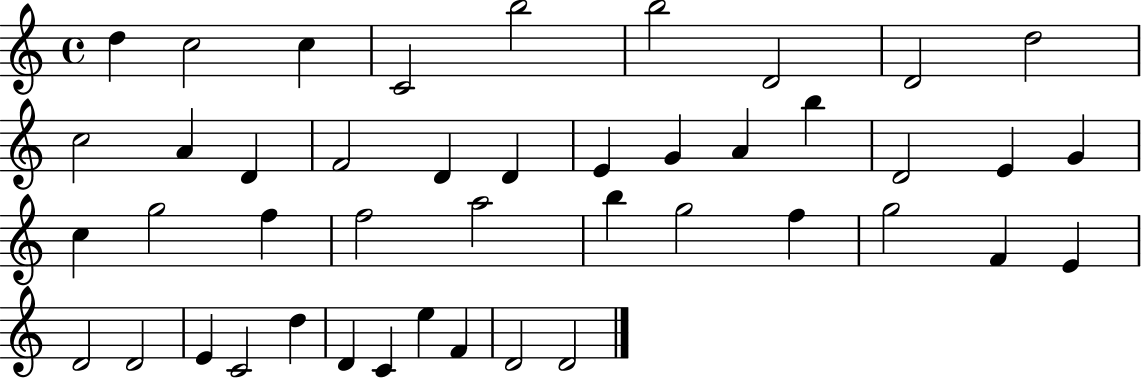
X:1
T:
M:C
L:1/8
K:C
d2 c4 c2 | C4 b4 | b4 D4 | D4 d4 |
c4 A2 D2 | F4 D2 D2 | E2 G2 A2 b2 | D4 E2 G2 |
c2 g4 f2 | f4 a4 | b2 g4 f2 | g4 F2 E2 |
D4 D4 | E2 C4 d2 | D2 C2 e2 F2 | D4 D4 |]